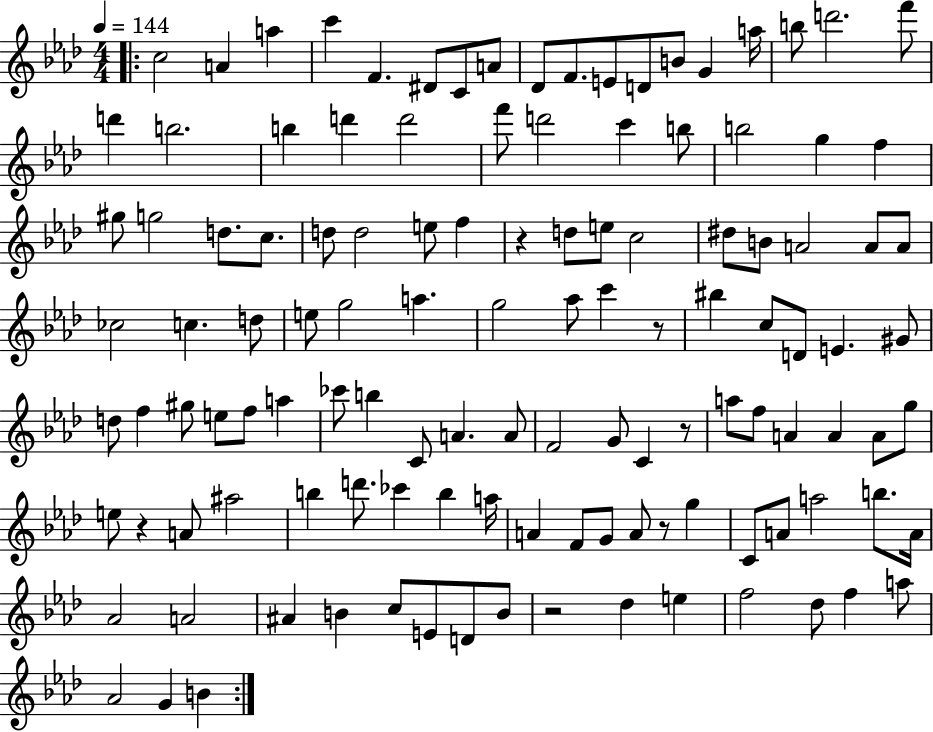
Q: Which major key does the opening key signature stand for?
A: Ab major